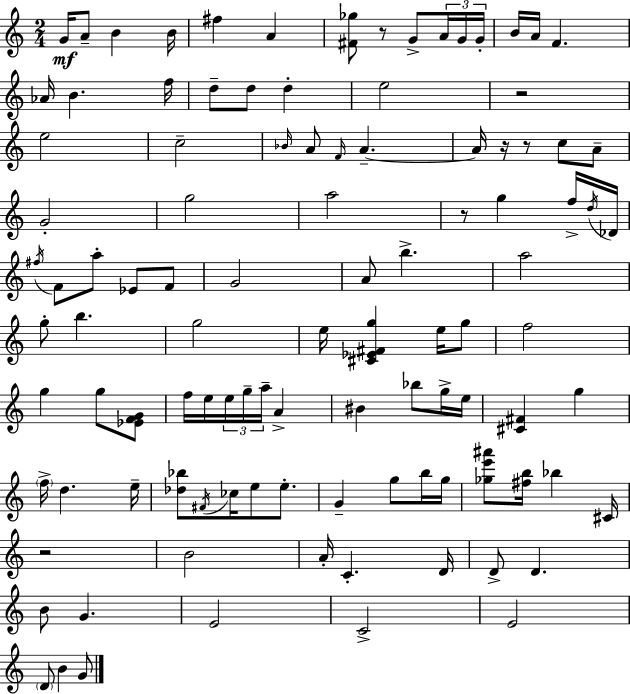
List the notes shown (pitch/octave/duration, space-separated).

G4/s A4/e B4/q B4/s F#5/q A4/q [F#4,Gb5]/e R/e G4/e 3(A4/s G4/s G4/s) B4/s A4/s F4/q. Ab4/s B4/q. F5/s D5/e D5/e D5/q E5/h R/h E5/h C5/h {Bb4/s} A4/e {F4/s} A4/q. A4/s R/s R/e C5/e A4/e G4/h G5/h A5/h R/e G5/q F5/s {D5/s} Db4/s {F#5/s} F4/e A5/e Eb4/e F4/e G4/h A4/e B5/q. A5/h G5/e B5/q. G5/h E5/s [C#4,Eb4,F#4,G5]/q E5/s G5/e F5/h G5/q G5/e [Eb4,F4,G4]/e F5/s E5/s 3(E5/s G5/s A5/s) A4/q B#4/q Bb5/e G5/s E5/s [C#4,F#4]/q G5/q F5/s D5/q. E5/s [Db5,Bb5]/e {F#4/s} Cb5/s E5/e E5/e. G4/q G5/e B5/s G5/s [Gb5,E6,A#6]/e [F#5,B5]/s Bb5/q C#4/s R/h B4/h A4/s C4/q. D4/s D4/e D4/q. B4/e G4/q. E4/h C4/h E4/h D4/e B4/q G4/e